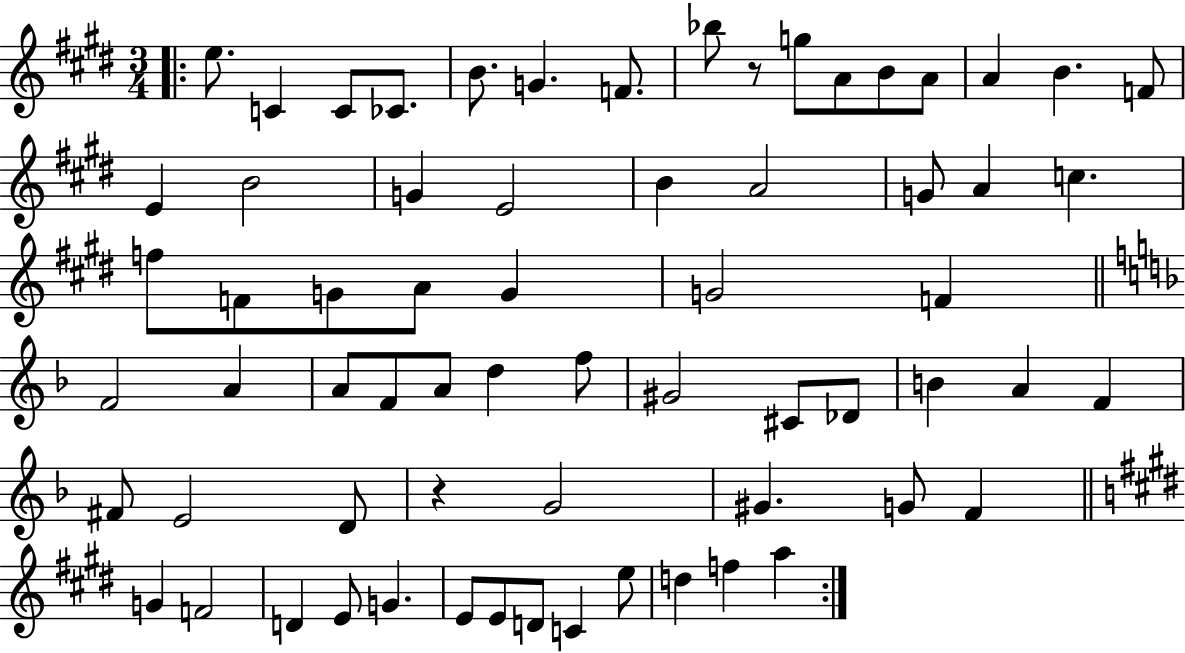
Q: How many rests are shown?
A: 2